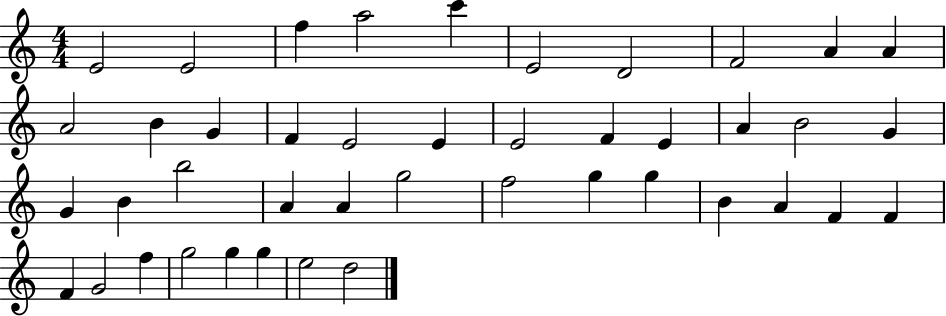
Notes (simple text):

E4/h E4/h F5/q A5/h C6/q E4/h D4/h F4/h A4/q A4/q A4/h B4/q G4/q F4/q E4/h E4/q E4/h F4/q E4/q A4/q B4/h G4/q G4/q B4/q B5/h A4/q A4/q G5/h F5/h G5/q G5/q B4/q A4/q F4/q F4/q F4/q G4/h F5/q G5/h G5/q G5/q E5/h D5/h